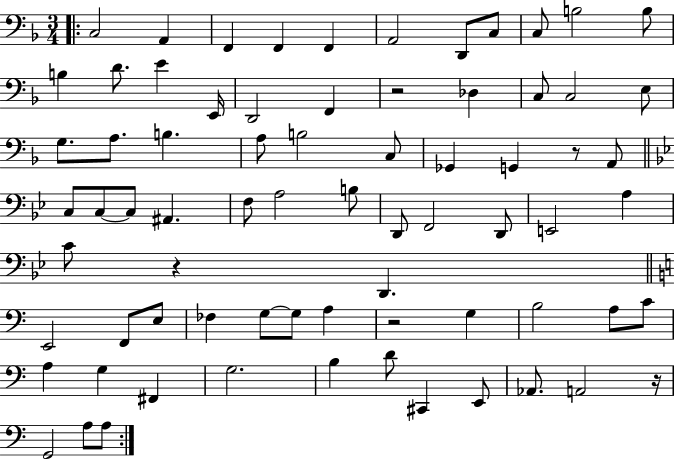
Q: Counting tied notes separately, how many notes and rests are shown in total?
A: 73